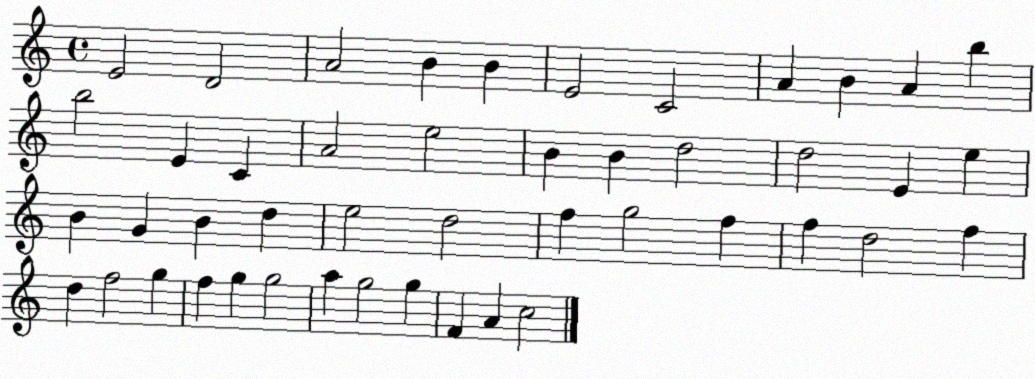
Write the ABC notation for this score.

X:1
T:
M:C
L:1/8
K:C
E4 D4 | A4 B2 B2 | E4 C4 | A2 B2 A2 b2 |
b4 E2 C2 | A4 e4 | B2 B2 d4 | d4 E2 e2 |
B2 G2 B2 d2 | e4 d4 | f2 g4 f2 | f2 d4 f2 |
d2 f4 g2 | f2 g2 g4 | a2 g4 g2 | F2 A2 c4 |]